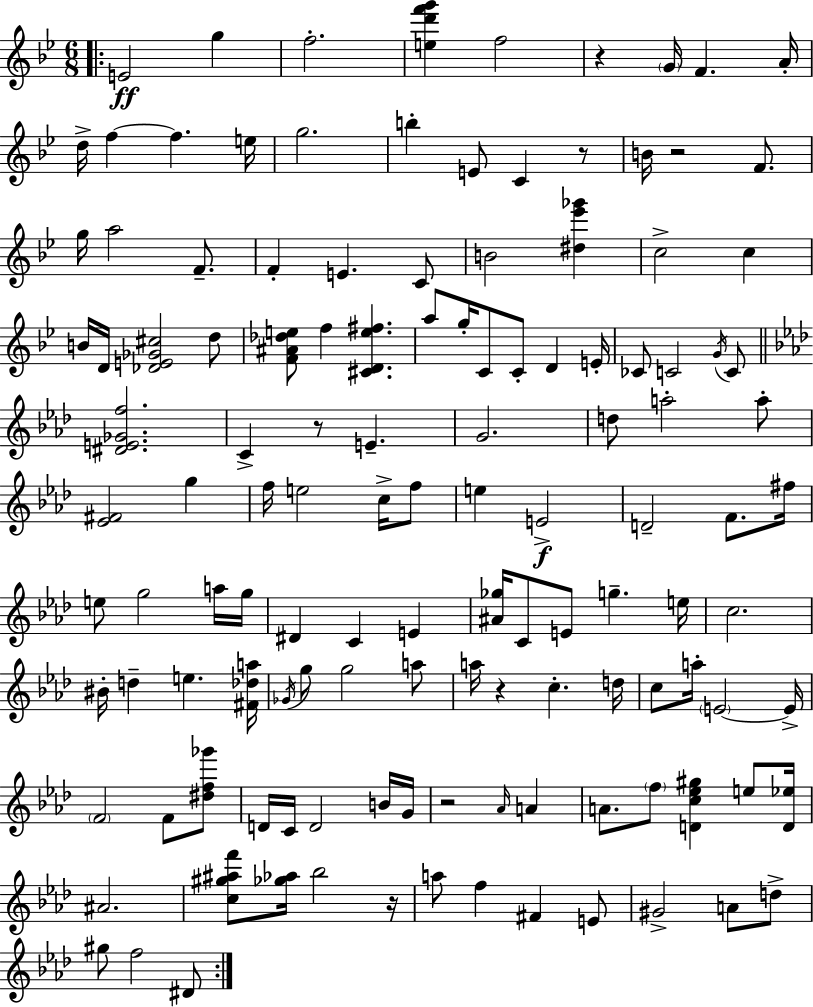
{
  \clef treble
  \numericTimeSignature
  \time 6/8
  \key g \minor
  \repeat volta 2 { \bar ".|:" e'2\ff g''4 | f''2.-. | <e'' d''' f''' g'''>4 f''2 | r4 \parenthesize g'16 f'4. a'16-. | \break d''16-> f''4~ f''4. e''16 | g''2. | b''4-. e'8 c'4 r8 | b'16 r2 f'8. | \break g''16 a''2 f'8.-- | f'4-. e'4. c'8 | b'2 <dis'' ees''' ges'''>4 | c''2-> c''4 | \break b'16 d'16 <des' e' ges' cis''>2 d''8 | <f' ais' des'' e''>8 f''4 <cis' d' e'' fis''>4. | a''8 g''16-. c'8 c'8-. d'4 e'16-. | ces'8 c'2 \acciaccatura { g'16 } c'8 | \break \bar "||" \break \key f \minor <dis' e' ges' f''>2. | c'4-> r8 e'4.-- | g'2. | d''8 a''2-. a''8-. | \break <ees' fis'>2 g''4 | f''16 e''2 c''16-> f''8 | e''4 e'2->\f | d'2-- f'8. fis''16 | \break e''8 g''2 a''16 g''16 | dis'4 c'4 e'4 | <ais' ges''>16 c'8 e'8 g''4.-- e''16 | c''2. | \break bis'16-. d''4-- e''4. <fis' des'' a''>16 | \acciaccatura { ges'16 } g''8 g''2 a''8 | a''16 r4 c''4.-. d''16 | c''8 a''16-. \parenthesize e'2~ e'16-> | \break \parenthesize f'2 f'8 <dis'' f'' ges'''>8 | d'16 c'16 d'2 b'16 g'16 | r2 \grace { aes'16 } a'4 | a'8. \parenthesize f''8 <d' c'' ees'' gis''>4 e''8 <d' ees''>16 | \break ais'2. | <c'' gis'' ais'' f'''>8 <ges'' aes''>16 bes''2 r16 | a''8 f''4 fis'4 e'8 | gis'2-> a'8 d''8-> | \break gis''8 f''2 dis'8 | }
}